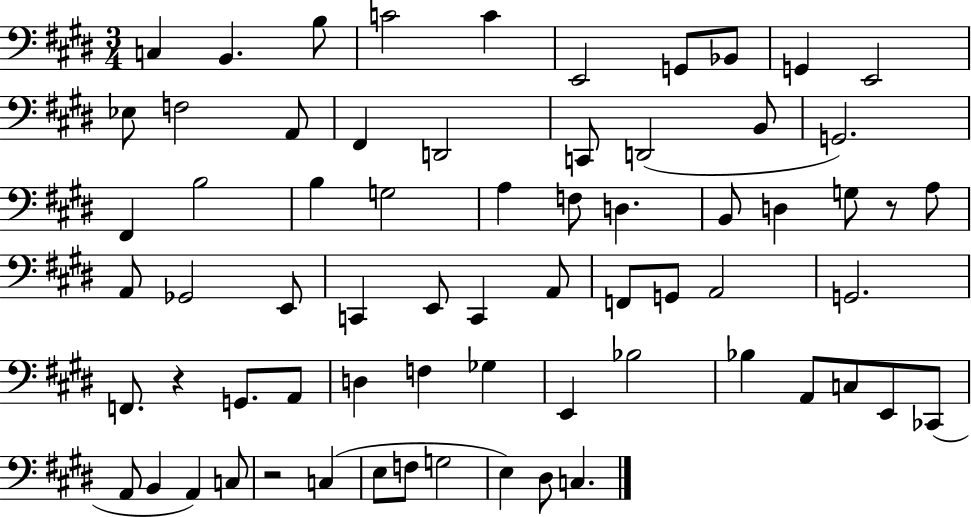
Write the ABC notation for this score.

X:1
T:
M:3/4
L:1/8
K:E clef=bass
=C,2 B,,3 B, | =C4 =C2 | E,,4 =G,, _B,, | =G,,2 E,,4 |
_E, =F,4 A,, | F,,2 =D,,4 | =C,, (=D,,4 B,, | =G,,6) |
F,,2 B,4 | B,2 =G,4 | A,2 =F, =D,3 | B,, =D,2 =G, z A, |
A,, _G,,4 E,, | =C,,2 E,, =C,,2 A,, | =F,, =G,, A,,4 | =G,,6 |
=F,,3/2 z2 =G,,3/2 A,, | =D,2 =F,2 _G,2 | E,,2 _B,4 | _B,2 A,, =C, E,, (_C,, |
A,, B,,2 A,,2) =C, | z4 (=C,2 | E, =F, =G,4 | E,2) D, =C,3 |]